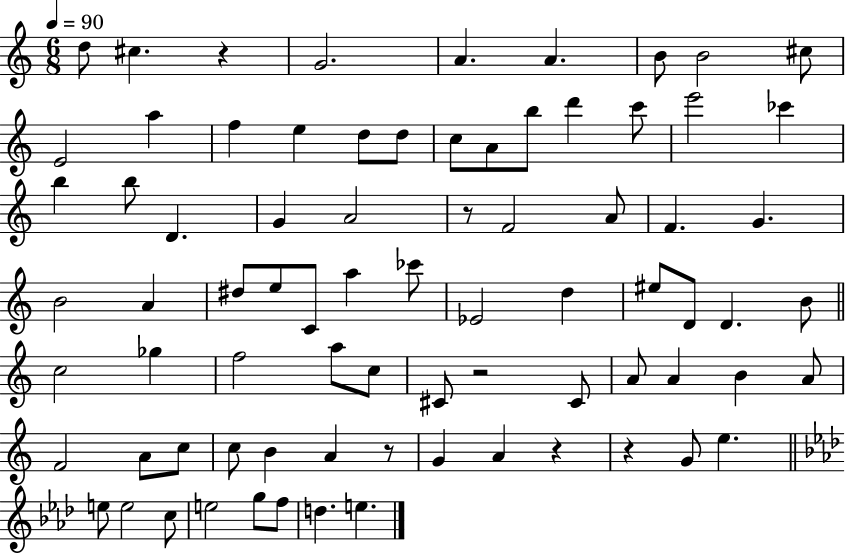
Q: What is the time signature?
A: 6/8